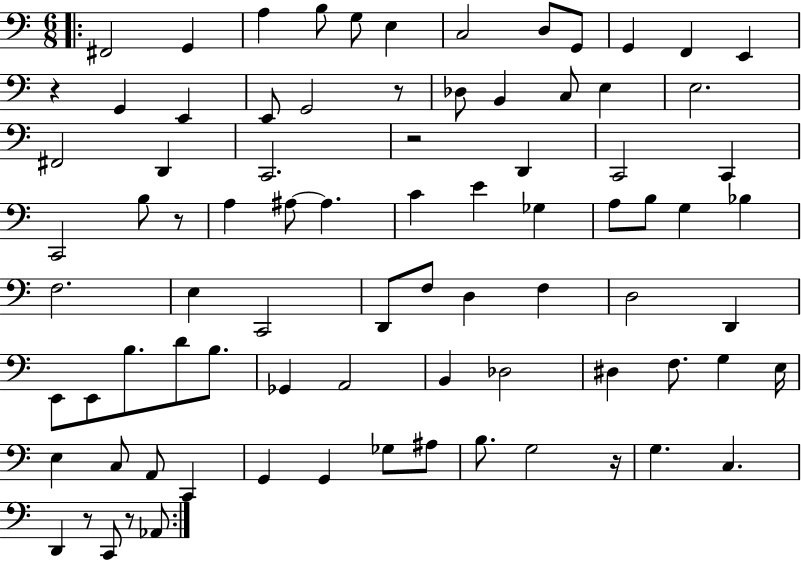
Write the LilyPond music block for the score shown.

{
  \clef bass
  \numericTimeSignature
  \time 6/8
  \key c \major
  \repeat volta 2 { \bar ".|:" fis,2 g,4 | a4 b8 g8 e4 | c2 d8 g,8 | g,4 f,4 e,4 | \break r4 g,4 e,4 | e,8 g,2 r8 | des8 b,4 c8 e4 | e2. | \break fis,2 d,4 | c,2. | r2 d,4 | c,2 c,4 | \break c,2 b8 r8 | a4 ais8~ ais4. | c'4 e'4 ges4 | a8 b8 g4 bes4 | \break f2. | e4 c,2 | d,8 f8 d4 f4 | d2 d,4 | \break e,8 e,8 b8. d'8 b8. | ges,4 a,2 | b,4 des2 | dis4 f8. g4 e16 | \break e4 c8 a,8 c,4 | g,4 g,4 ges8 ais8 | b8. g2 r16 | g4. c4. | \break d,4 r8 c,8 r8 aes,8 | }
}